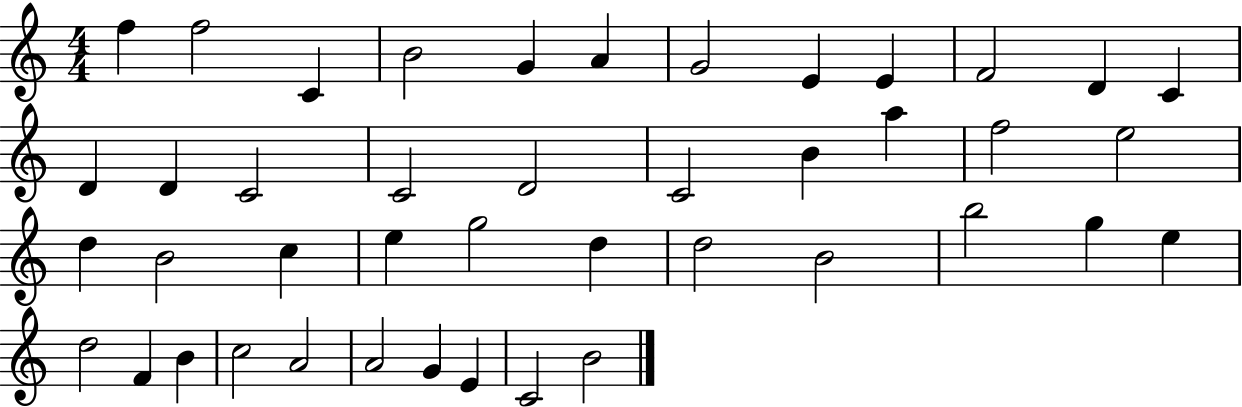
X:1
T:
M:4/4
L:1/8
K:C
f2 f4 C2 | B4 G2 A2 | G4 E2 E2 | F4 D2 C2 |
D2 D2 C4 | C4 D4 | C4 B2 a2 | f4 e4 |
d2 B4 c2 | e2 g4 d2 | d4 B4 | b4 g2 e2 |
d4 F2 B2 | c4 A4 | A4 G2 E2 | C4 B4 |]